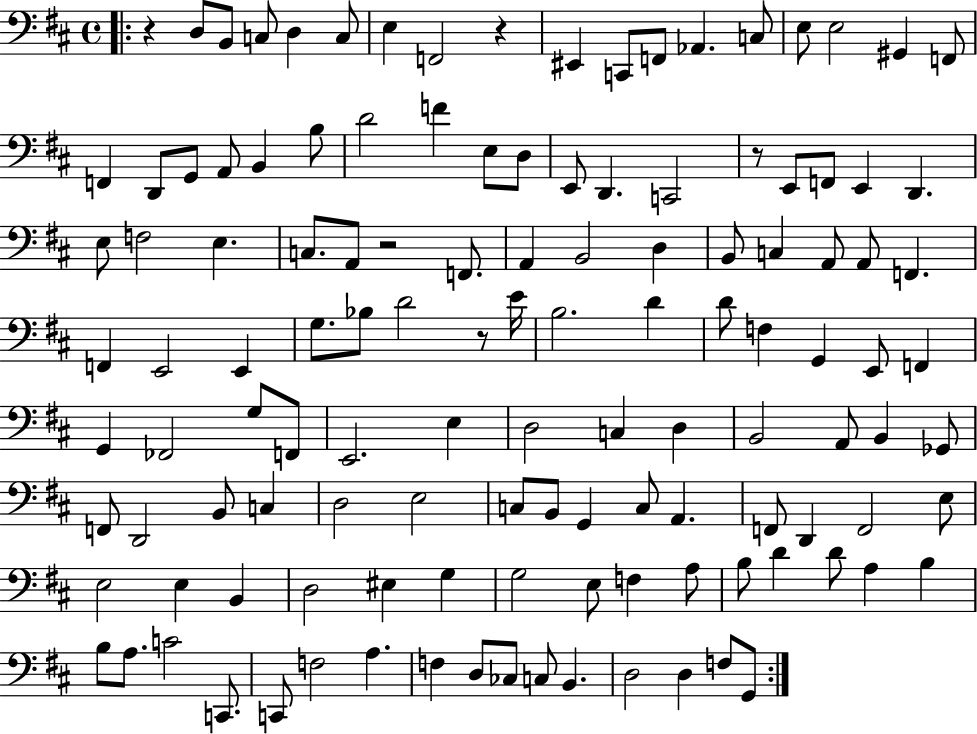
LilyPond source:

{
  \clef bass
  \time 4/4
  \defaultTimeSignature
  \key d \major
  \repeat volta 2 { \bar ".|:" r4 d8 b,8 c8 d4 c8 | e4 f,2 r4 | eis,4 c,8 f,8 aes,4. c8 | e8 e2 gis,4 f,8 | \break f,4 d,8 g,8 a,8 b,4 b8 | d'2 f'4 e8 d8 | e,8 d,4. c,2 | r8 e,8 f,8 e,4 d,4. | \break e8 f2 e4. | c8. a,8 r2 f,8. | a,4 b,2 d4 | b,8 c4 a,8 a,8 f,4. | \break f,4 e,2 e,4 | g8. bes8 d'2 r8 e'16 | b2. d'4 | d'8 f4 g,4 e,8 f,4 | \break g,4 fes,2 g8 f,8 | e,2. e4 | d2 c4 d4 | b,2 a,8 b,4 ges,8 | \break f,8 d,2 b,8 c4 | d2 e2 | c8 b,8 g,4 c8 a,4. | f,8 d,4 f,2 e8 | \break e2 e4 b,4 | d2 eis4 g4 | g2 e8 f4 a8 | b8 d'4 d'8 a4 b4 | \break b8 a8. c'2 c,8. | c,8 f2 a4. | f4 d8 ces8 c8 b,4. | d2 d4 f8 g,8 | \break }
}